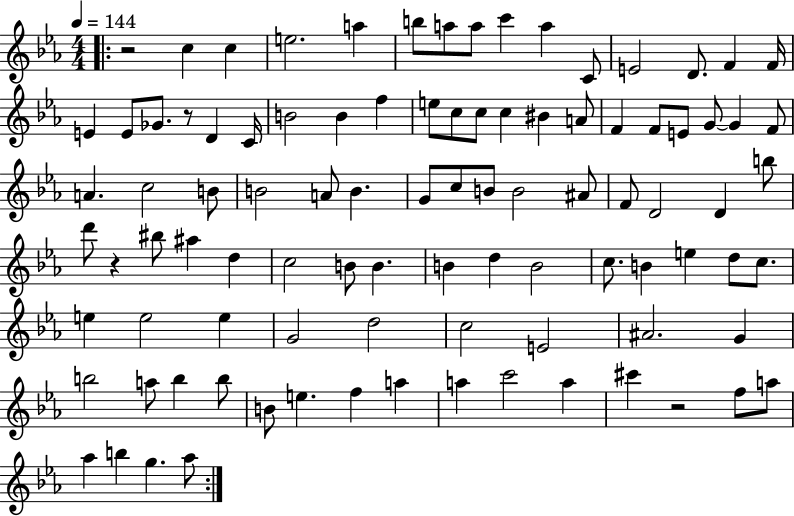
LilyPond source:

{
  \clef treble
  \numericTimeSignature
  \time 4/4
  \key ees \major
  \tempo 4 = 144
  \repeat volta 2 { \bar ".|:" r2 c''4 c''4 | e''2. a''4 | b''8 a''8 a''8 c'''4 a''4 c'8 | e'2 d'8. f'4 f'16 | \break e'4 e'8 ges'8. r8 d'4 c'16 | b'2 b'4 f''4 | e''8 c''8 c''8 c''4 bis'4 a'8 | f'4 f'8 e'8 g'8~ g'4 f'8 | \break a'4. c''2 b'8 | b'2 a'8 b'4. | g'8 c''8 b'8 b'2 ais'8 | f'8 d'2 d'4 b''8 | \break d'''8 r4 bis''8 ais''4 d''4 | c''2 b'8 b'4. | b'4 d''4 b'2 | c''8. b'4 e''4 d''8 c''8. | \break e''4 e''2 e''4 | g'2 d''2 | c''2 e'2 | ais'2. g'4 | \break b''2 a''8 b''4 b''8 | b'8 e''4. f''4 a''4 | a''4 c'''2 a''4 | cis'''4 r2 f''8 a''8 | \break aes''4 b''4 g''4. aes''8 | }
}